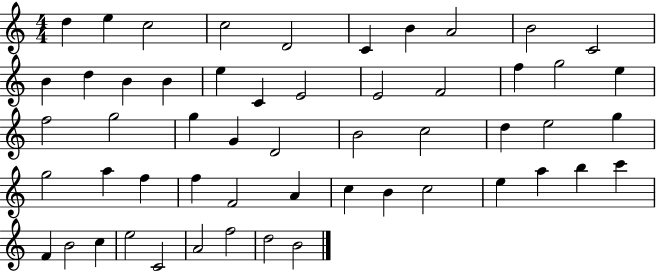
D5/q E5/q C5/h C5/h D4/h C4/q B4/q A4/h B4/h C4/h B4/q D5/q B4/q B4/q E5/q C4/q E4/h E4/h F4/h F5/q G5/h E5/q F5/h G5/h G5/q G4/q D4/h B4/h C5/h D5/q E5/h G5/q G5/h A5/q F5/q F5/q F4/h A4/q C5/q B4/q C5/h E5/q A5/q B5/q C6/q F4/q B4/h C5/q E5/h C4/h A4/h F5/h D5/h B4/h